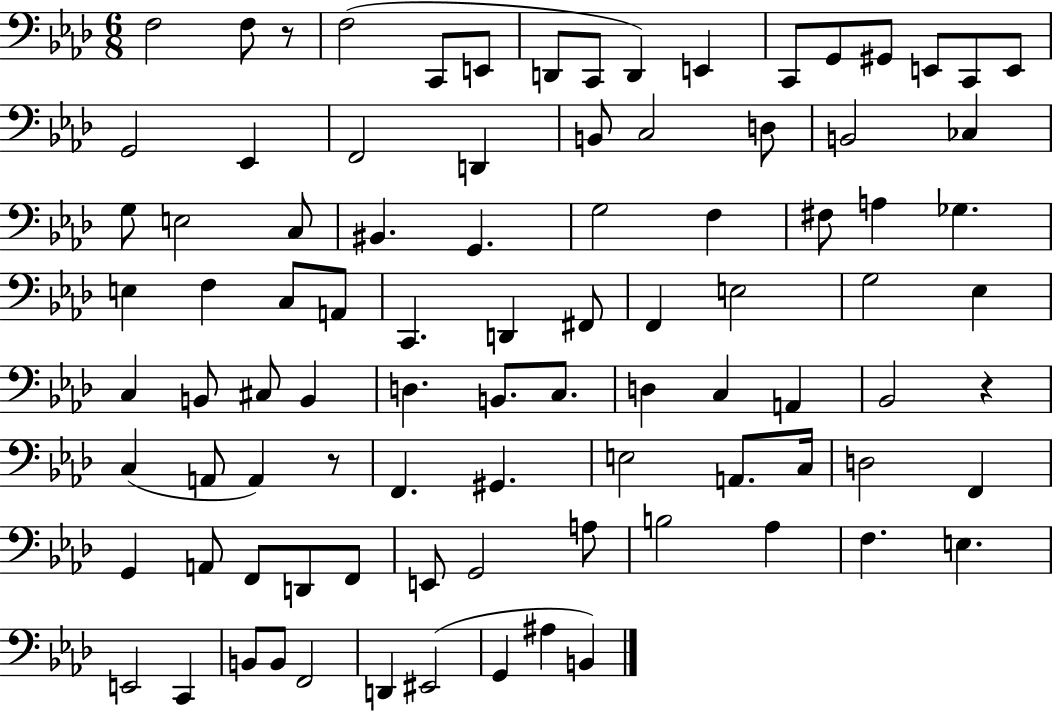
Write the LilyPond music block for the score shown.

{
  \clef bass
  \numericTimeSignature
  \time 6/8
  \key aes \major
  f2 f8 r8 | f2( c,8 e,8 | d,8 c,8 d,4) e,4 | c,8 g,8 gis,8 e,8 c,8 e,8 | \break g,2 ees,4 | f,2 d,4 | b,8 c2 d8 | b,2 ces4 | \break g8 e2 c8 | bis,4. g,4. | g2 f4 | fis8 a4 ges4. | \break e4 f4 c8 a,8 | c,4. d,4 fis,8 | f,4 e2 | g2 ees4 | \break c4 b,8 cis8 b,4 | d4. b,8. c8. | d4 c4 a,4 | bes,2 r4 | \break c4( a,8 a,4) r8 | f,4. gis,4. | e2 a,8. c16 | d2 f,4 | \break g,4 a,8 f,8 d,8 f,8 | e,8 g,2 a8 | b2 aes4 | f4. e4. | \break e,2 c,4 | b,8 b,8 f,2 | d,4 eis,2( | g,4 ais4 b,4) | \break \bar "|."
}